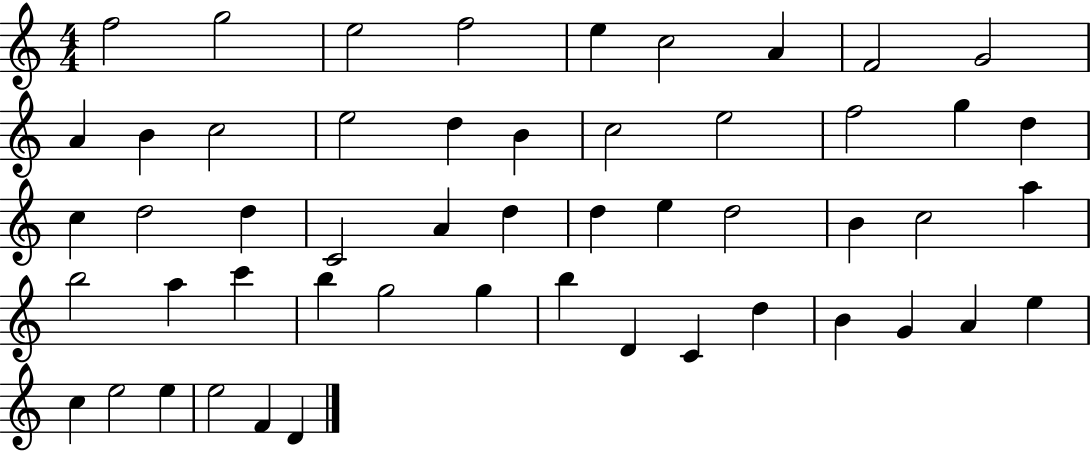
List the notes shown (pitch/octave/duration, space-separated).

F5/h G5/h E5/h F5/h E5/q C5/h A4/q F4/h G4/h A4/q B4/q C5/h E5/h D5/q B4/q C5/h E5/h F5/h G5/q D5/q C5/q D5/h D5/q C4/h A4/q D5/q D5/q E5/q D5/h B4/q C5/h A5/q B5/h A5/q C6/q B5/q G5/h G5/q B5/q D4/q C4/q D5/q B4/q G4/q A4/q E5/q C5/q E5/h E5/q E5/h F4/q D4/q